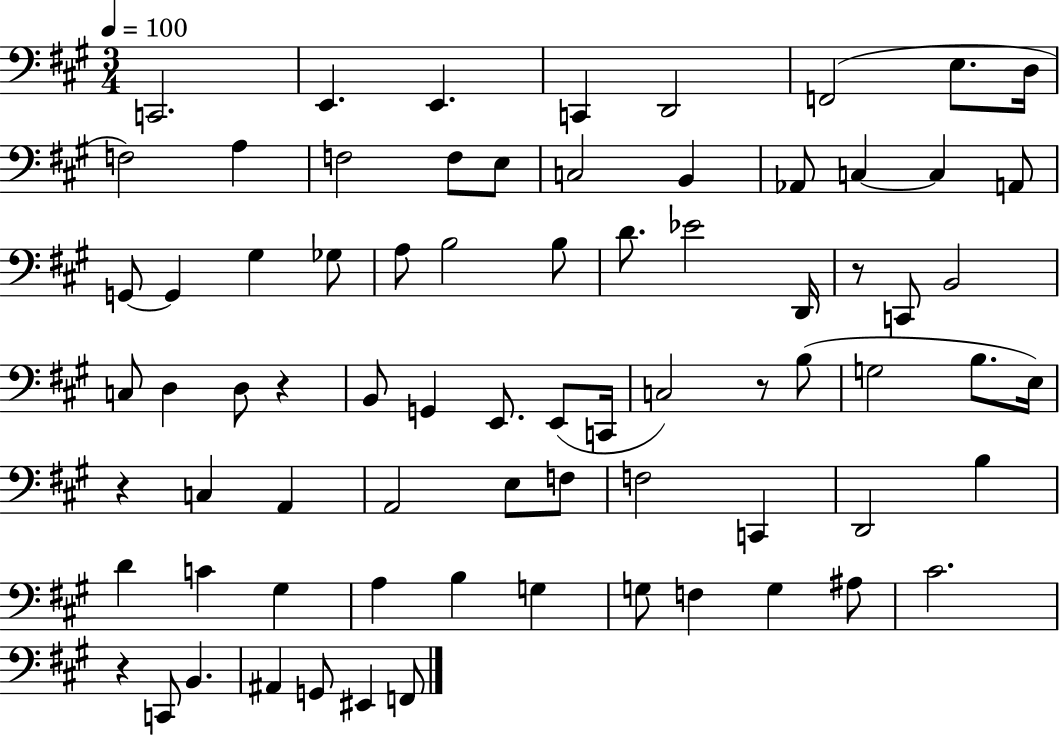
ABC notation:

X:1
T:
M:3/4
L:1/8
Q:1/4=100
K:A clef=bass
=C,,6 | E,,3 E,,3 | =C,,2 D,,4 | (=F,,4 E,3/2 D,/2 |
=F,4) A,2 | =F,4 =F, E, | =C,4 B,,2 | _A,, =C,2- =C,2 =A,, |
=G,,- =G,,2 ^G,2 _G, | A, B,4 B, | D3/2 _E4 D,,/2 | z =C,, B,,4 |
=C, D,2 D, z2 | B,, =G,,2 E,,3/2 (E,, =C,,/2 | =C,4) z (B, | =G,4 B,3/2 E,/2) |
z2 =C,2 A,,2 | A,,4 E, =F, | =F,4 =C,,2 | D,,4 B,2 |
D2 =C2 G,2 | A,2 B,2 =G,2 | =G, =F,2 =G,2 ^A, | C6 |
z2 =C,, B,,3 | ^A,,2 =G,, ^E,,2 =F,, |]